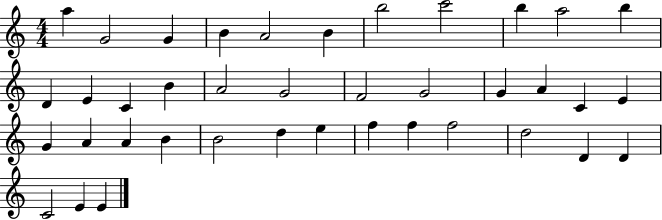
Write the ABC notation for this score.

X:1
T:
M:4/4
L:1/8
K:C
a2 G4 G2 | B2 A4 B2 | b4 c'4 | b2 a4 b2 |
D2 E2 C2 B2 | A4 G4 | F4 G4 | G2 A2 C2 E2 |
G2 A2 A2 B2 | B4 d2 e2 | f2 f2 f4 | d4 D2 D2 |
C4 E2 E2 |]